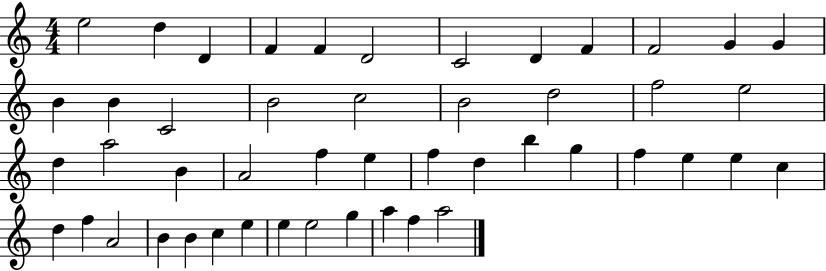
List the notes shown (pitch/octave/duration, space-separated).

E5/h D5/q D4/q F4/q F4/q D4/h C4/h D4/q F4/q F4/h G4/q G4/q B4/q B4/q C4/h B4/h C5/h B4/h D5/h F5/h E5/h D5/q A5/h B4/q A4/h F5/q E5/q F5/q D5/q B5/q G5/q F5/q E5/q E5/q C5/q D5/q F5/q A4/h B4/q B4/q C5/q E5/q E5/q E5/h G5/q A5/q F5/q A5/h